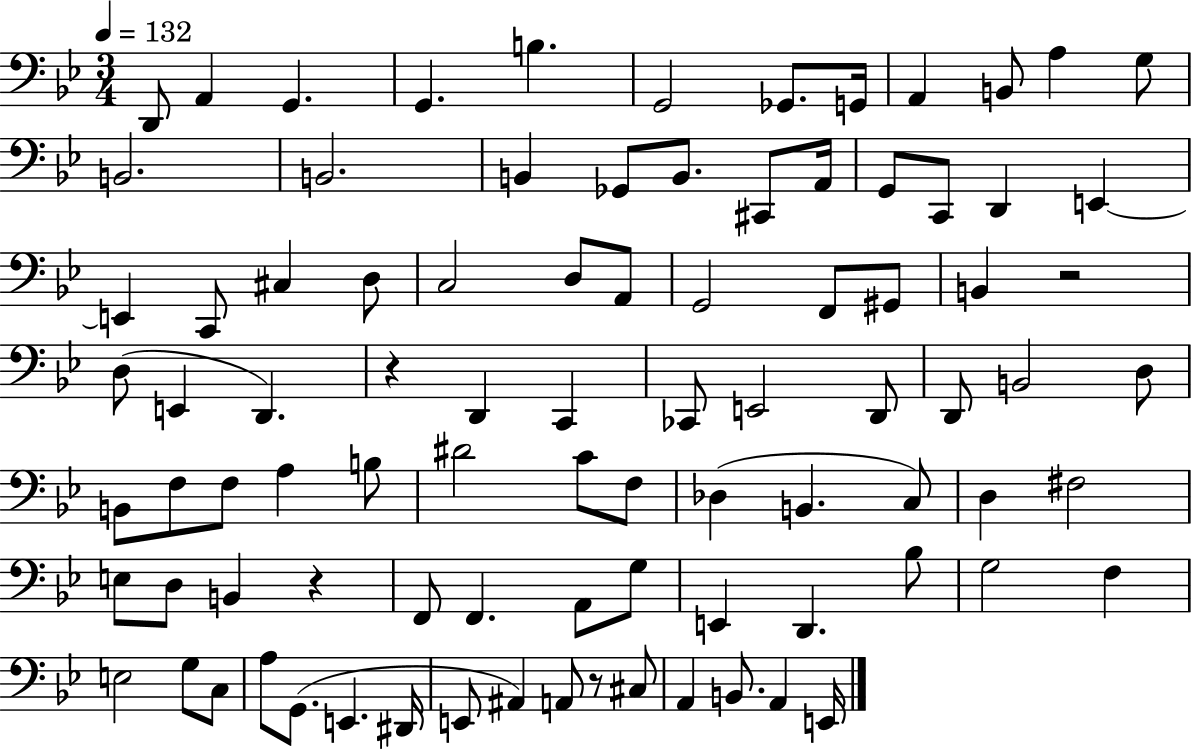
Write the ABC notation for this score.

X:1
T:
M:3/4
L:1/8
Q:1/4=132
K:Bb clef=bass
D,, A,,2 G,,3 | G,,3 =B,3 | G,,4 _G,,3/2 =G,,/2 | A,,2 =B,, A,2 G, |
=B,,6 | =B,,6 | =B,,2 _G,, =B,,3/2 ^C,, A,,/2 | G,, C,, D,,2 =E,,2- |
=E,,2 C,, ^C,2 D, | C,4 D, A,, | G,,4 F,, ^G,, | =B,,2 z4 |
(D, =E,,2 D,,3) | z2 D,,2 C,,2 | _C,, =E,,4 D,, | D,, =B,,4 D, |
=B,, F, F, A,2 =B, | ^D4 C F, | (_D,2 =B,,3 C,) | D,2 ^F,4 |
=E, D, =B,,2 z2 | F,, F,,3 A,, G, | =E,,2 D,,3 B, | G,4 F,2 |
=E,4 G, C, | A, (G,,3/2 =E,,3 ^D,,/2 | =E,, ^A,,2) =A,, z ^C, | A,,2 =B,,3/2 A,,2 =E,,/2 |]